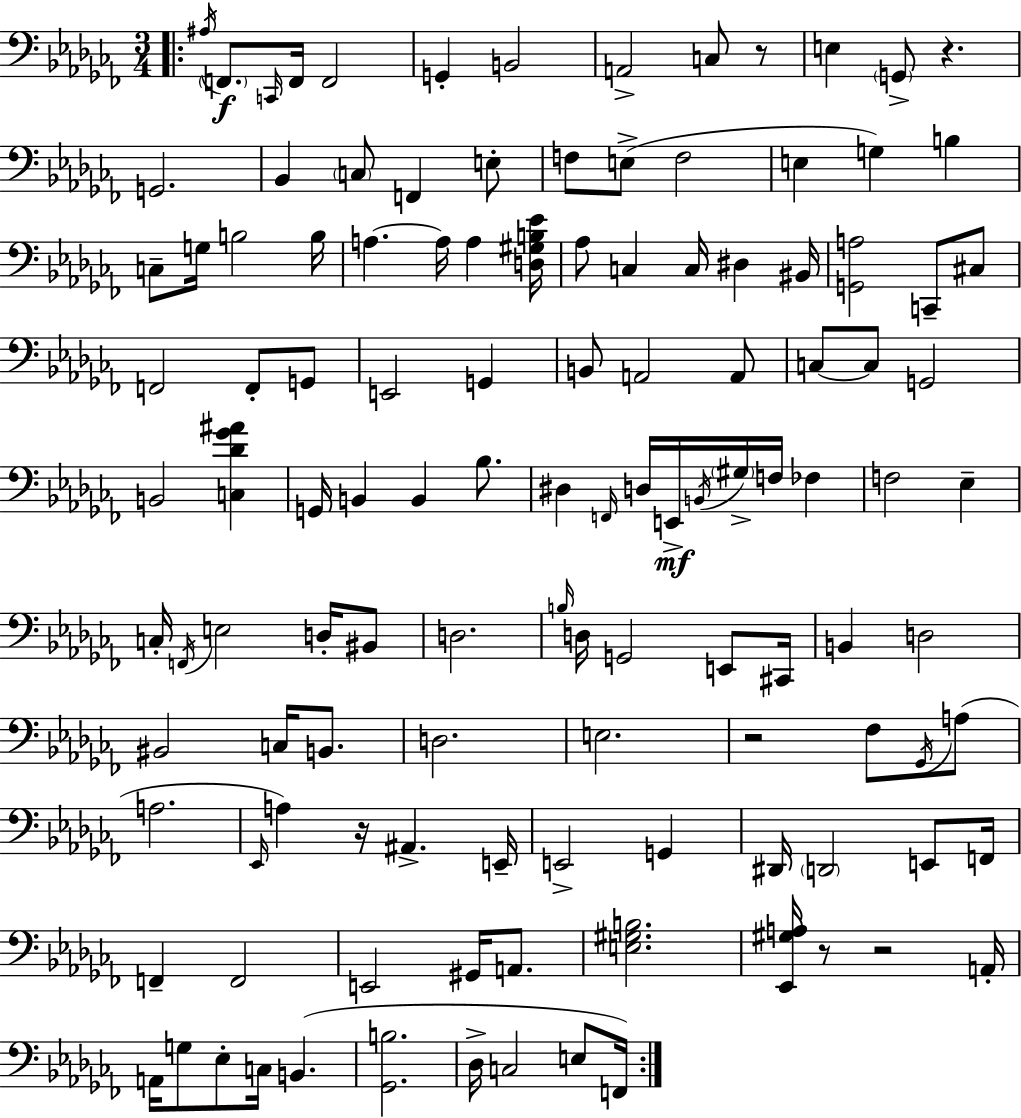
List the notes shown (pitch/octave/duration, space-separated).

{A#3/s} F2/e. {C2/s} F2/s F2/h G2/q B2/h A2/h C3/e R/e E3/q G2/e R/q. G2/h. Bb2/q C3/e F2/q E3/e F3/e E3/e F3/h E3/q G3/q B3/q C3/e G3/s B3/h B3/s A3/q. A3/s A3/q [D3,G#3,B3,Eb4]/s Ab3/e C3/q C3/s D#3/q B#2/s [G2,A3]/h C2/e C#3/e F2/h F2/e G2/e E2/h G2/q B2/e A2/h A2/e C3/e C3/e G2/h B2/h [C3,Db4,Gb4,A#4]/q G2/s B2/q B2/q Bb3/e. D#3/q {F2/s} D3/s E2/s {B2/s} G#3/s F3/s Fb3/q F3/h Eb3/q C3/s {F2/s} E3/h D3/s B#2/e D3/h. {B3/s} D3/s G2/h E2/e C#2/s B2/q D3/h B#2/h C3/s B2/e. D3/h. E3/h. R/h Fb3/e {Gb2/s} A3/e A3/h. {Eb2/s} A3/q R/s A#2/q. E2/s E2/h G2/q D#2/s D2/h E2/e F2/s F2/q F2/h E2/h G#2/s A2/e. [E3,G#3,B3]/h. [Eb2,G#3,A3]/s R/e R/h A2/s A2/s G3/e Eb3/e C3/s B2/q. [Gb2,B3]/h. Db3/s C3/h E3/e F2/s